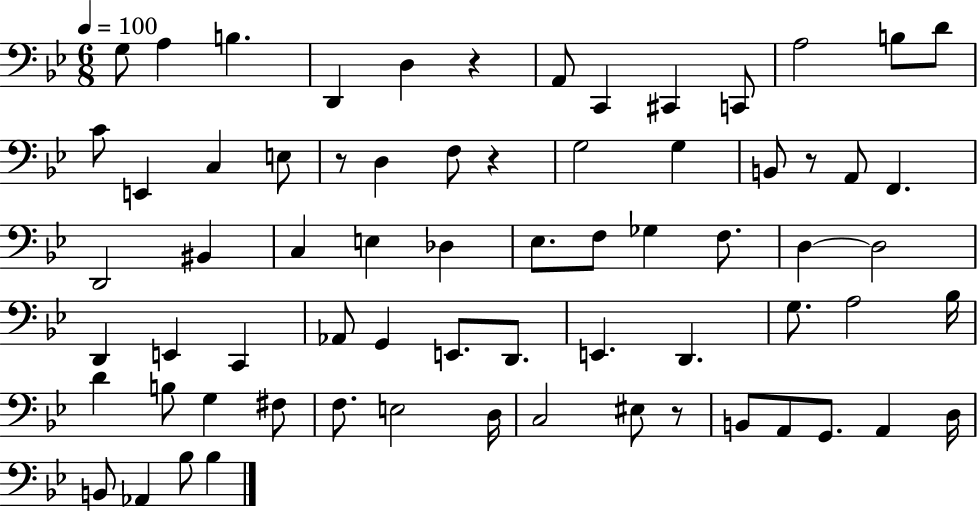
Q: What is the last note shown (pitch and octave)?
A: Bb3